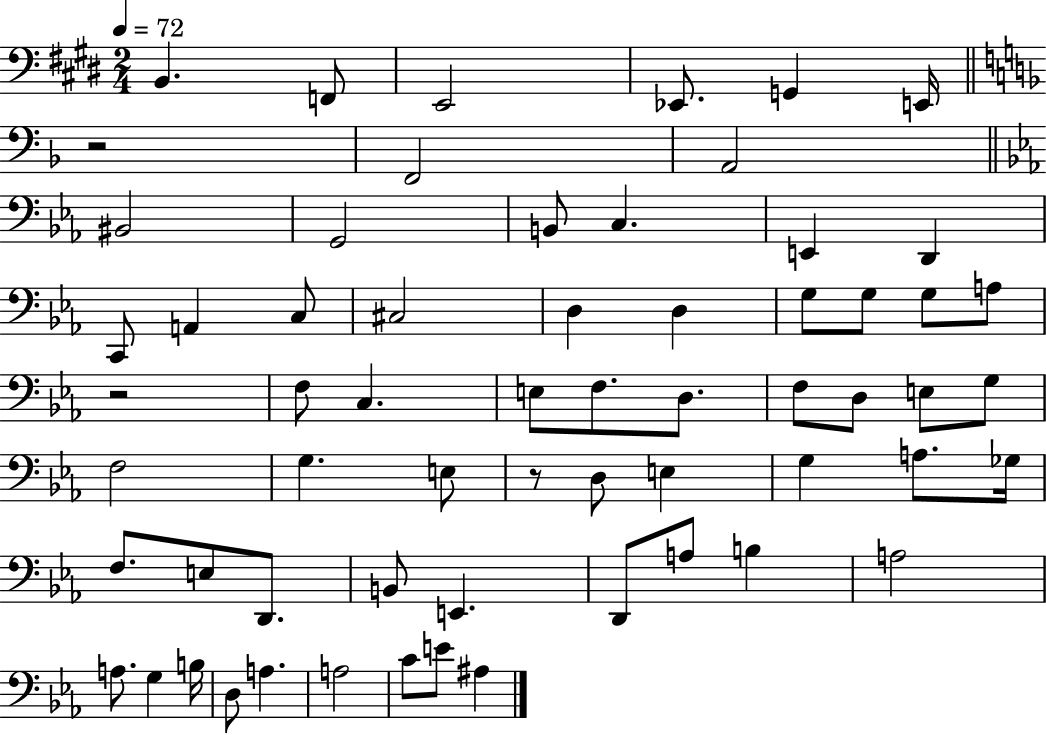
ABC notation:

X:1
T:
M:2/4
L:1/8
Q:1/4=72
K:E clef=bass
B,,3 =F,, | E,,4 | _E,,3/2 =G,,2 =E,,/2 ||
K:F clef=bass
z4 | F,,4 | A,,4 ||
K:Eb clef=bass
^B,,4 | G,,4 | =B,, C,3 | =E,,2 D,,2 |
C,, =A,,2 C, | ^C,4 | D,2 D,2 | G, G, G, =A, |
z4 | F, C,3 | =E, F,3/2 D,3/2 | F, D, =E, G, |
F,4 | G,3 =E, | z D, =E,2 | G,2 =A,3/2 _G,/2 |
F,3/2 =E, D,,3/2 | =B,, =E,,3 | D,, =A, =B,2 | =A,4 |
=A,3/2 G,2 =B,/2 | D, =A,3 | =A,4 | C =E ^A,2 |]